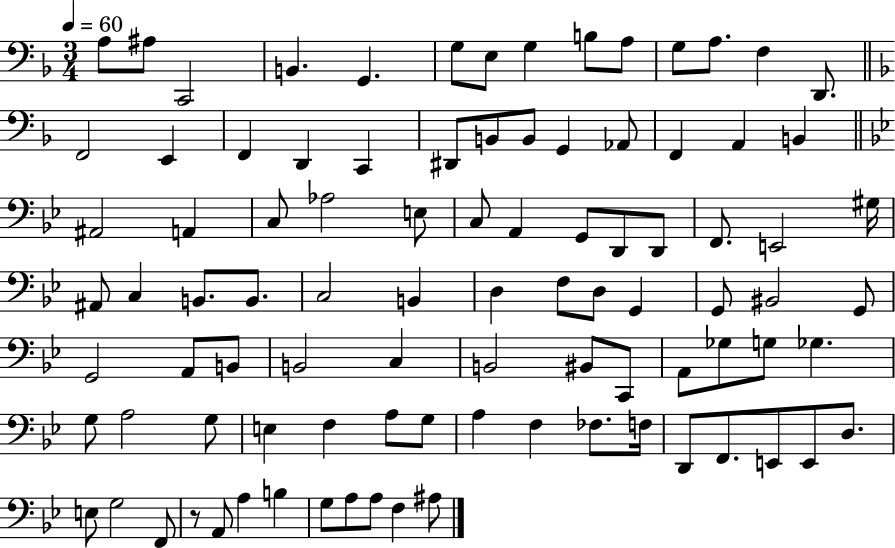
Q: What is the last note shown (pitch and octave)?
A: A#3